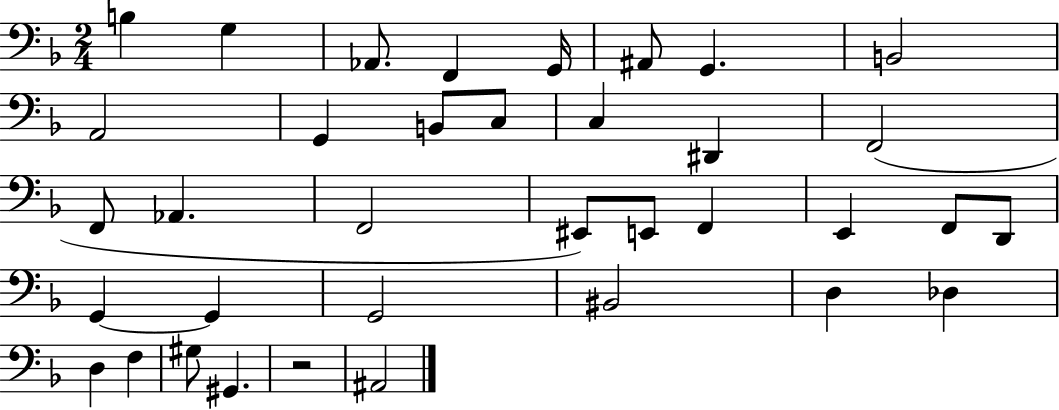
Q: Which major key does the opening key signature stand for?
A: F major